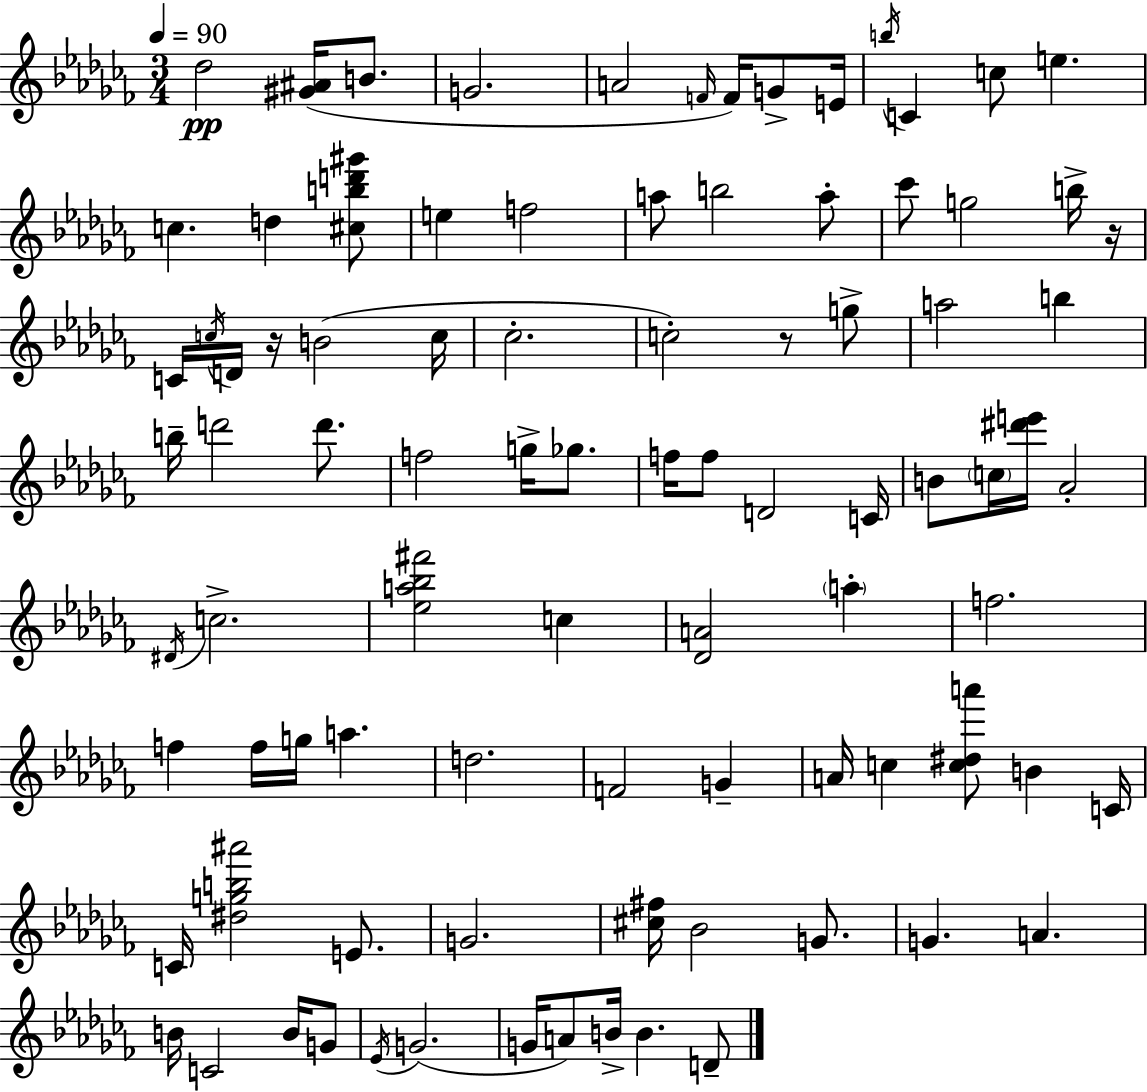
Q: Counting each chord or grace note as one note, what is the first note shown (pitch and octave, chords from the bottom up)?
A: Db5